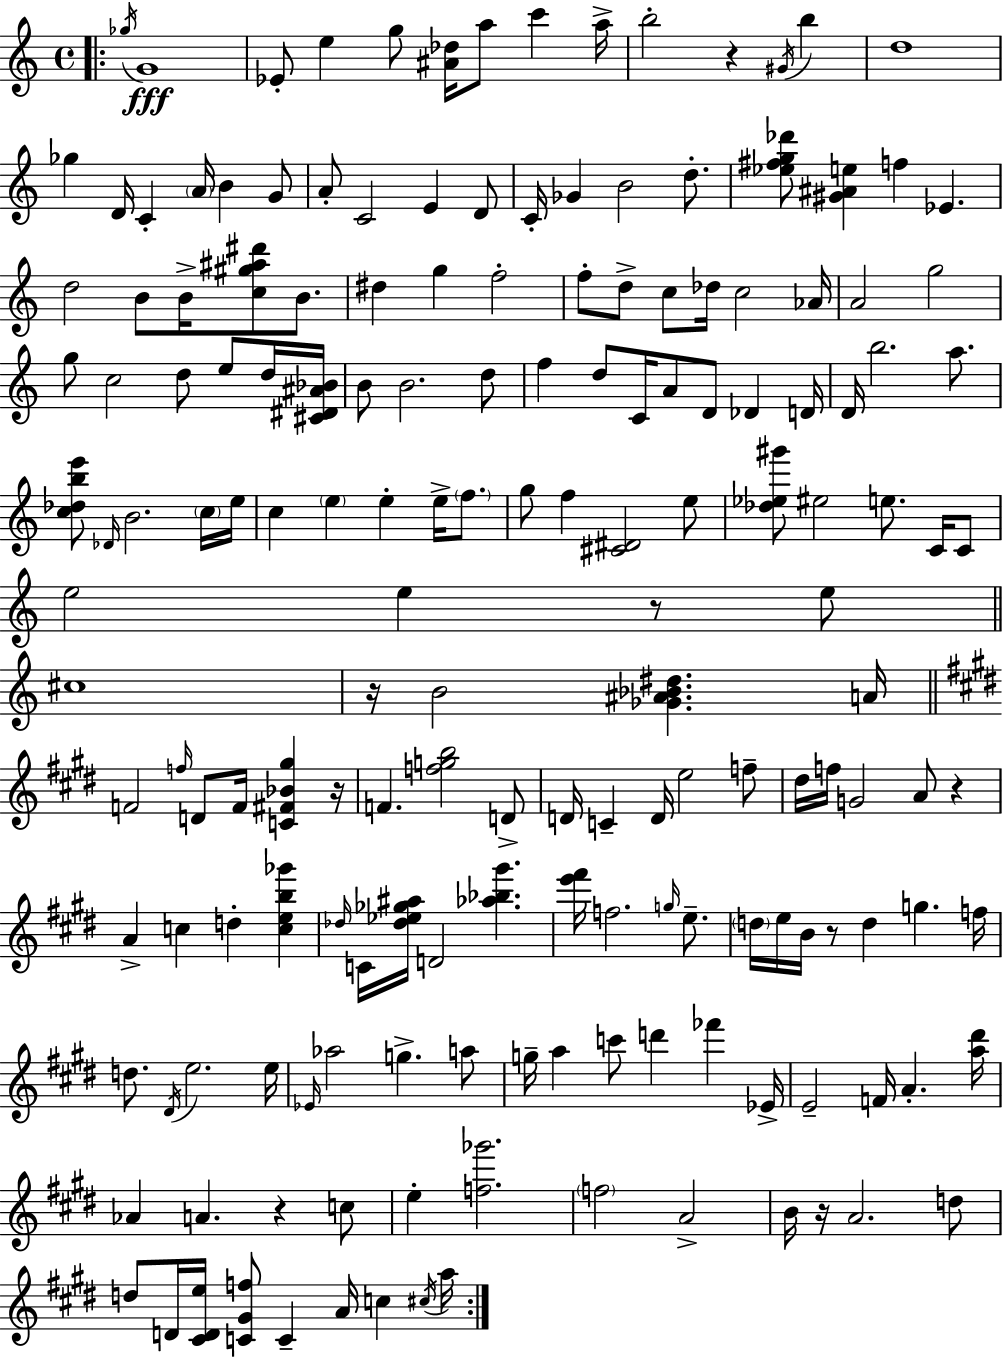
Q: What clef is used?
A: treble